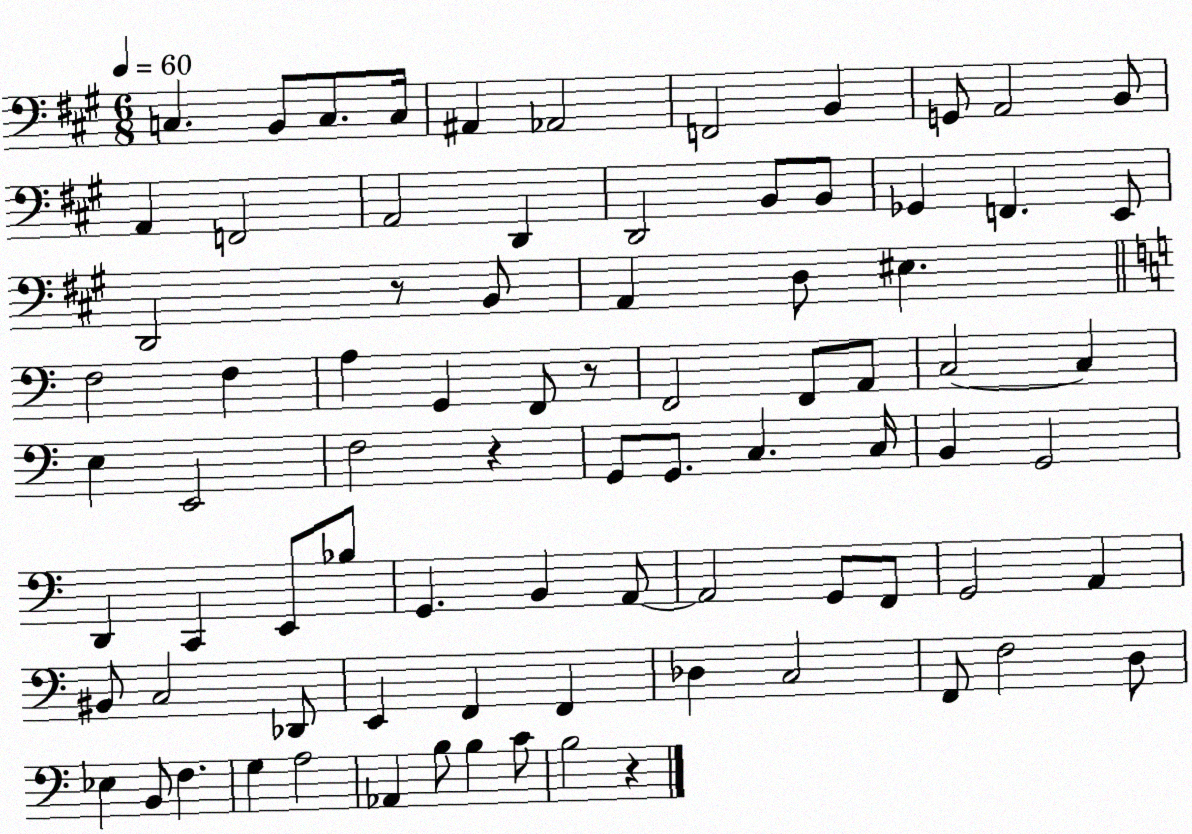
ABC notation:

X:1
T:
M:6/8
L:1/8
Q:1/4=60
K:A clef=bass
=C,3 B,, =C,3/2 =C,/2 | ^A,,2 _A,,4 | =F,,4 B,,2 | =G,, A,,4 B,, |
A,,2 =F,,4 | A,,4 D,,2 | D,,4 B,, B,, | _G,,2 =F,,3 E,, |
D,,4 z B,, | A,,2 D, ^E,3 ||
K:C clef=bass
F,4 F,2 | A,2 G,,2 F,, z | F,,4 F,, A,, | C,4- C,2 |
E,2 E,,4 | F,4 z2 | G,, G,,3/2 C,3 C,/2 | B,,2 G,,4 |
D,,2 C,,2 E,, _B, | G,,3 B,,2 A,,- | A,,4 G,, F,, | G,,4 A,,2 |
^B,, C,4 _D,, | E,,2 F,,2 F,,2 | _D,2 C,4 | F,, F,4 D, |
_E,2 B,, F,3 | G,2 A,4 | _A,,2 B, B,2 C | B,4 z2 |]